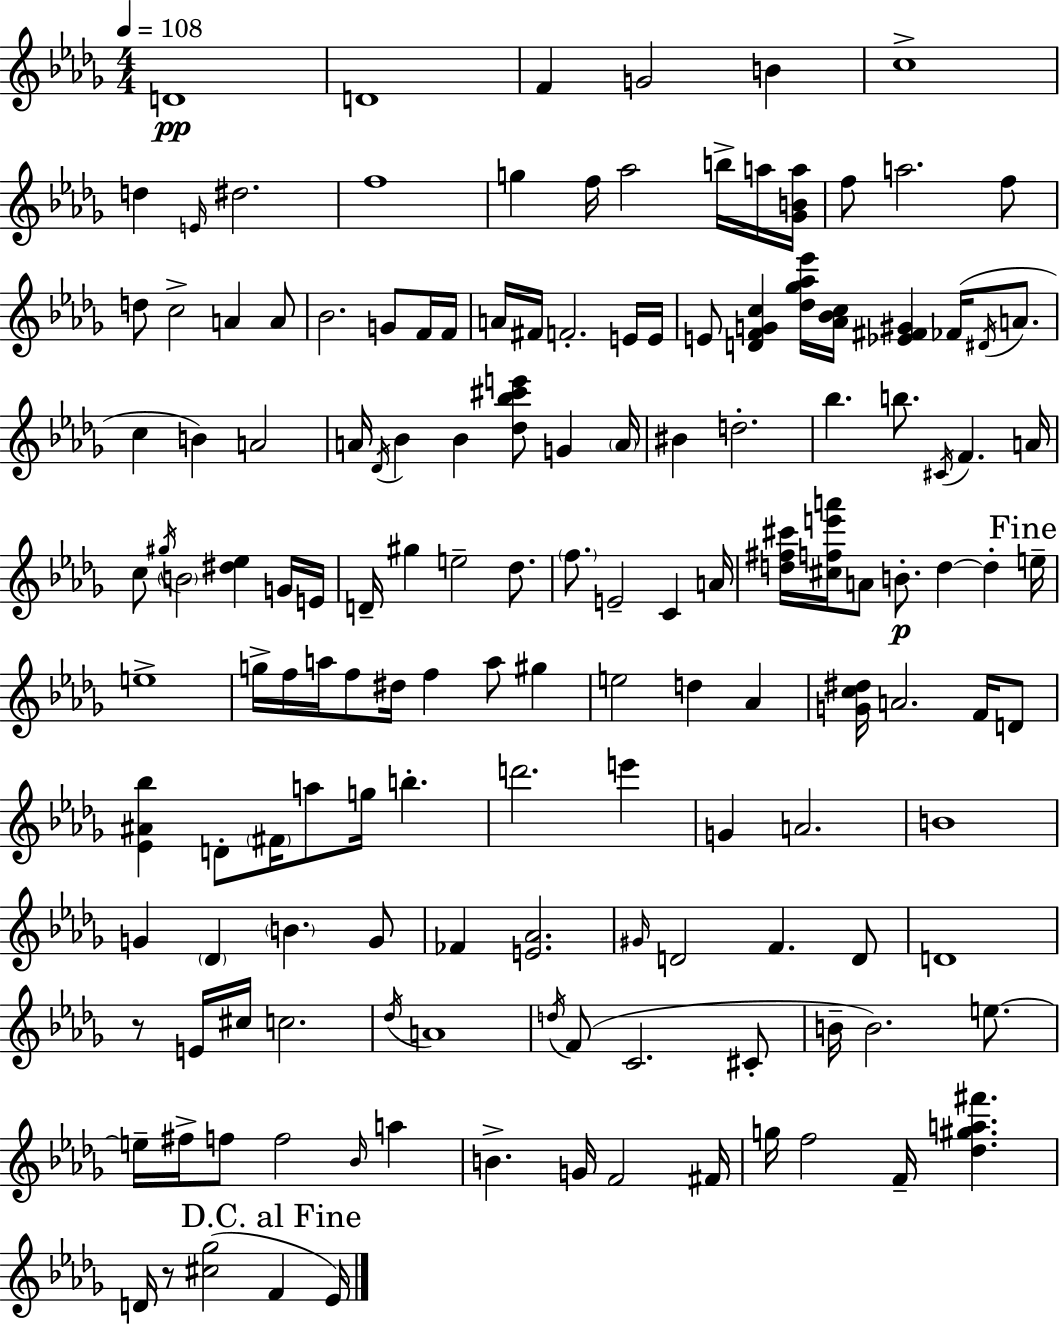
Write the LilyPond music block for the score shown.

{
  \clef treble
  \numericTimeSignature
  \time 4/4
  \key bes \minor
  \tempo 4 = 108
  d'1\pp | d'1 | f'4 g'2 b'4 | c''1-> | \break d''4 \grace { e'16 } dis''2. | f''1 | g''4 f''16 aes''2 b''16-> a''16 <ges' b' a''>16 | f''8 a''2. f''8 | \break d''8 c''2-> a'4 a'8 | bes'2. g'8 f'16 f'16 | a'16 fis'16 f'2.-. e'16 e'16 | e'8 <d' f' g' c''>4 <des'' ges'' aes'' ees'''>16 <aes' bes' c''>16 <ees' fis' gis'>4 fes'16( \acciaccatura { dis'16 } a'8. | \break c''4 b'4) a'2 | a'16 \acciaccatura { des'16 } bes'4 bes'4 <des'' bes'' cis''' e'''>8 g'4 \parenthesize a'16 | bis'4 d''2.-. | bes''4. b''8. \acciaccatura { cis'16 } f'4. a'16 | \break c''8 \acciaccatura { gis''16 } \parenthesize b'2 <dis'' ees''>4 g'16 e'16 | d'16-- gis''4 e''2-- des''8. | \parenthesize f''8. e'2-- c'4 a'16 | <d'' fis'' cis'''>16 <cis'' f'' e''' a'''>16 a'8 b'8.-.\p d''4~ d''4-. e''16-- | \break \once \override Score.RehearsalMark.break-visibility = #begin-of-line-invisible \once \override Score.RehearsalMark.self-alignment-X = #RIGHT \mark "Fine" e''1-> | g''16-> f''16 a''16 f''8 dis''16 f''4 a''8 gis''4 | e''2 d''4 aes'4 | <g' c'' dis''>16 a'2. f'16 d'8 | \break <ees' ais' bes''>4 d'8-. \parenthesize fis'16 a''8 g''16 b''4.-. | d'''2. e'''4 | g'4 a'2. | b'1 | \break g'4 \parenthesize des'4 \parenthesize b'4. g'8 | fes'4 <e' aes'>2. | \grace { gis'16 } d'2 f'4. d'8 | d'1 | \break r8 e'16 cis''16 c''2. | \acciaccatura { des''16 } a'1 | \acciaccatura { d''16 }( f'8 c'2. cis'8-. | b'16-- b'2.) e''8.~ | \break e''16-- fis''16-> f''8 f''2 \grace { bes'16 } a''4 | b'4.-> g'16 f'2 fis'16 | g''16 f''2 f'16-- <des'' gis'' a'' fis'''>4. | d'16 r8 <cis'' ges''>2( f'4 ees'16) | \break \once \override Score.RehearsalMark.break-visibility = #begin-of-line-invisible \once \override Score.RehearsalMark.self-alignment-X = #RIGHT \mark "D.C. al Fine" \bar "|."
}